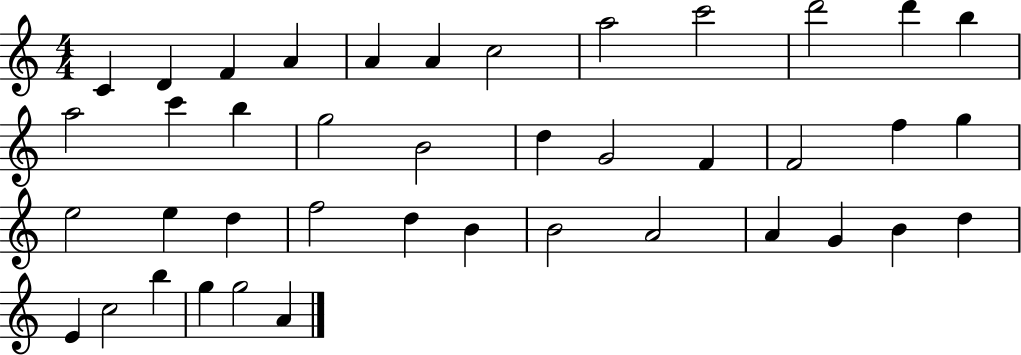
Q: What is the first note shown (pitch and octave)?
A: C4